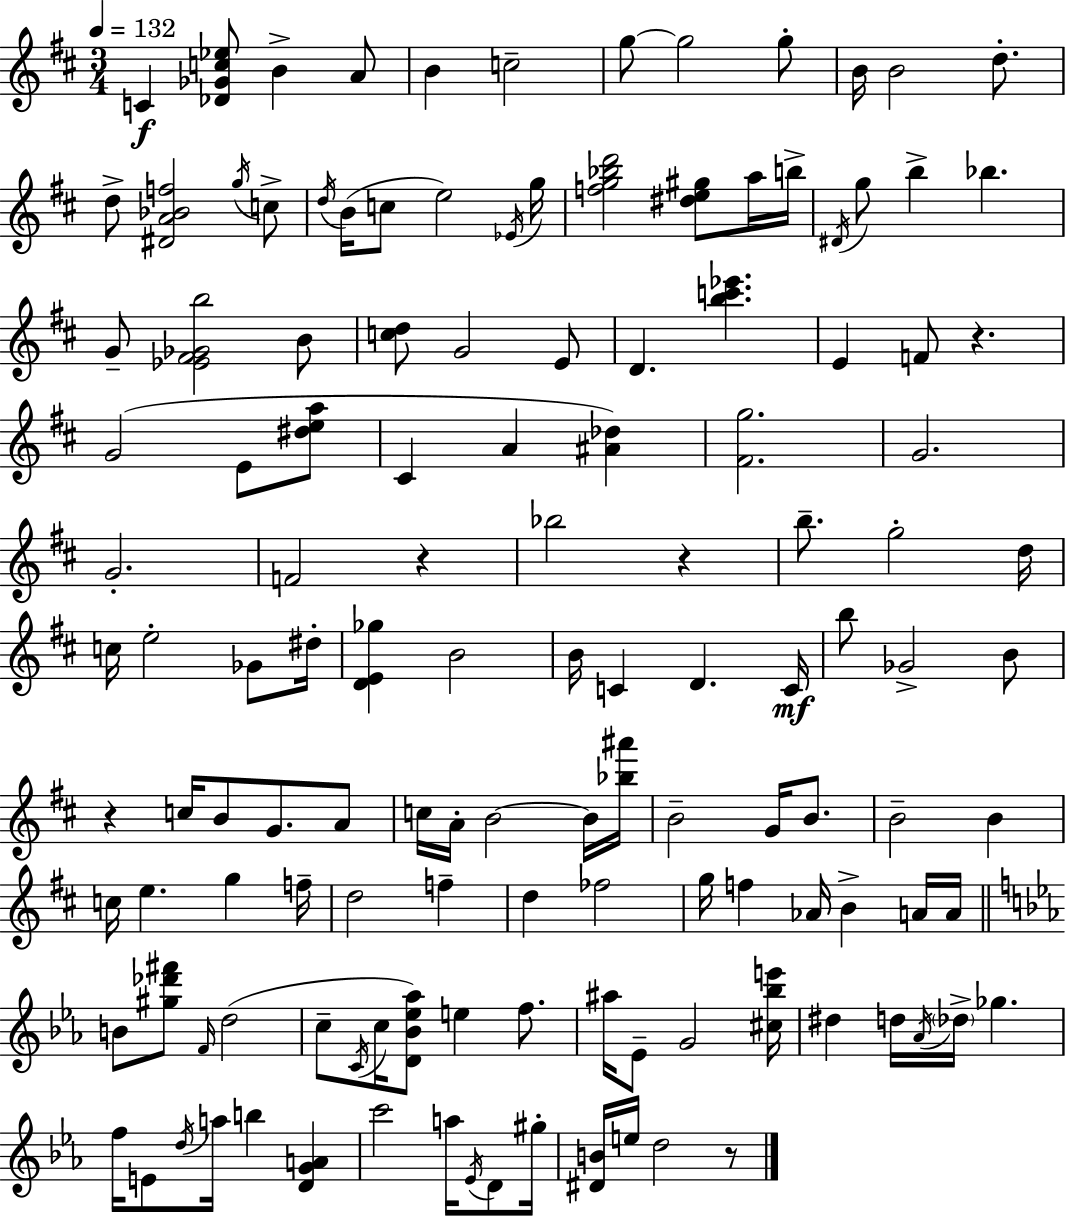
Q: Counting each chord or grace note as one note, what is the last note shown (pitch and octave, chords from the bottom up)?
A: D5